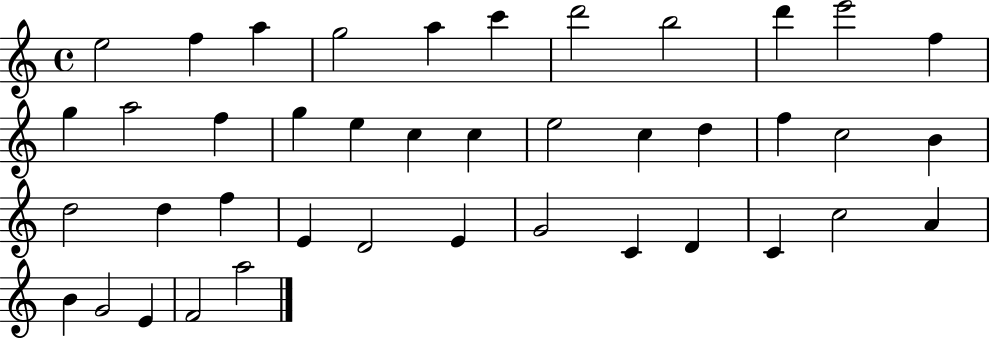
{
  \clef treble
  \time 4/4
  \defaultTimeSignature
  \key c \major
  e''2 f''4 a''4 | g''2 a''4 c'''4 | d'''2 b''2 | d'''4 e'''2 f''4 | \break g''4 a''2 f''4 | g''4 e''4 c''4 c''4 | e''2 c''4 d''4 | f''4 c''2 b'4 | \break d''2 d''4 f''4 | e'4 d'2 e'4 | g'2 c'4 d'4 | c'4 c''2 a'4 | \break b'4 g'2 e'4 | f'2 a''2 | \bar "|."
}